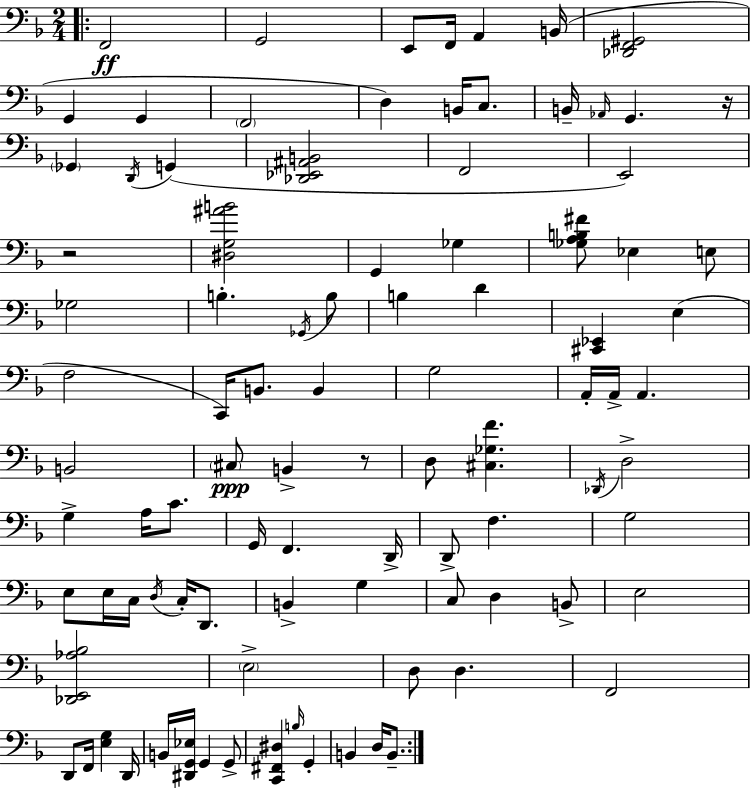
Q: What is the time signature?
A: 2/4